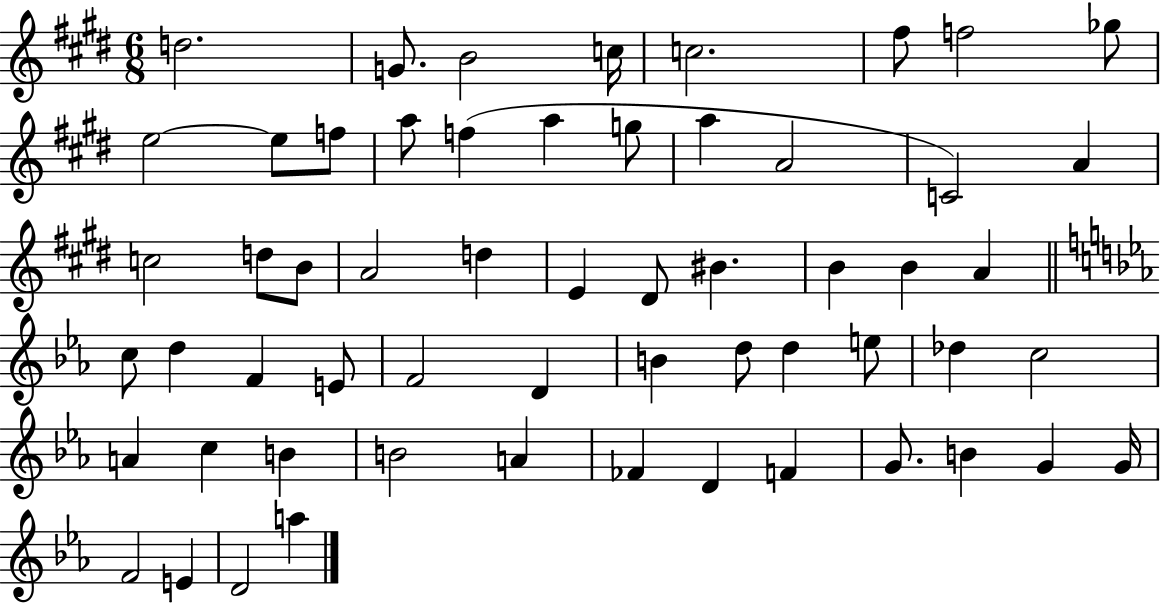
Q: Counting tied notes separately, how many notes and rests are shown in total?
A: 58